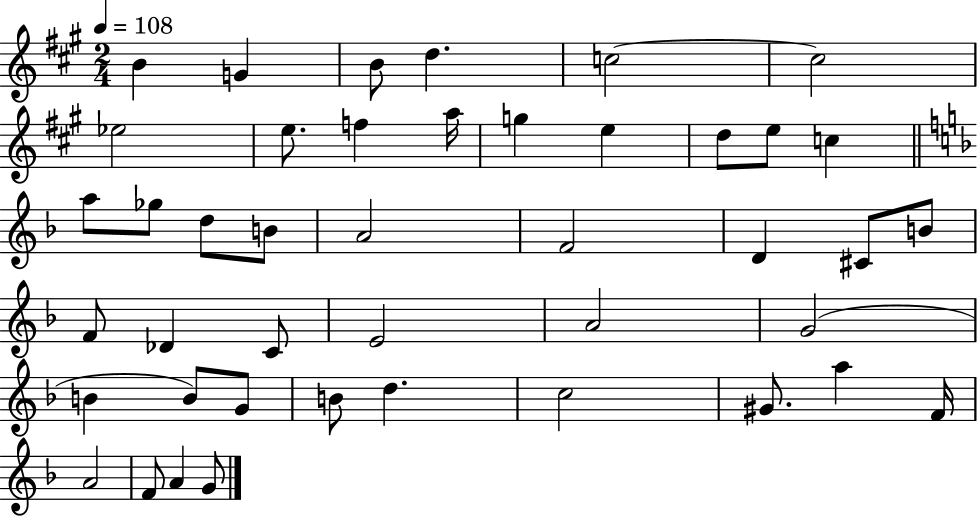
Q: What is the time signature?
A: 2/4